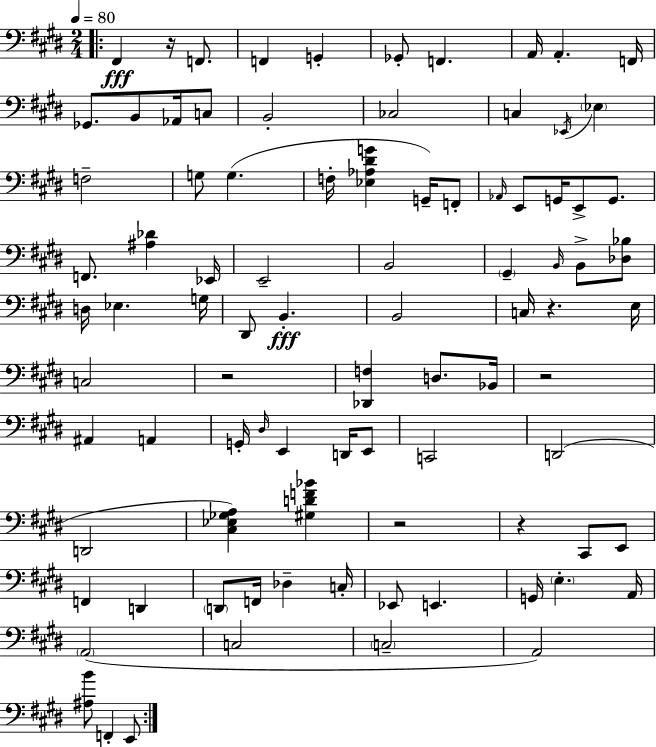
X:1
T:
M:2/4
L:1/8
Q:1/4=80
K:E clef=bass
|: !fff!F,,2 z/2 =F,,3/2 | =F,,2 .=G,,2 | ._G,, =F,,3 | A,,/2 .A,,3 =F,,/2 |
_G,,3/2 B,, _A,,/2 =C, | .B,,4 | _C,4 | =C,2 {/_E,,/2} _E,2 |
!tenuto!=F,4 | =G, (=G,3 | .=F,/2 [_E,_A,D=G]2 !tenuto!=G,,/2) .=F,, | {_A,,/2} E,, =G,,/2 !accent!E,, =G,,3/2 |
=F,,3/2 [^A,_D]2 _E,,/2 | !tenuto!E,,4 | B,,4 | !tenuto!G,,2 {B,,/2} !accent!B,, [_D,_B,] |
=D,/2 _E,3 =G,/2 | D,, !fff!.B,,3 | B,,4 | =C,/2 z3 E,/2 |
=C,4 | z4 | [_D,,=F,]2 =D,3/2 _B,,/2 | z4 |
^A,,2 =A,,2 | .=G,,/2 {D,/2} E,,2 =D,,/2 E,, | =C,,4 | (=D,,4 |
=D,,4 | [C,_E,_G,A,]2) [^G,=D=F_B]2 | z4 | z2 C,, E,, |
=F,,2 =D,,2 | =D,, =F,,/2 !tenuto!_D,2 .=C,/2 | _E,, =E,,3 | =G,,/2 .E,3 A,,/2 |
(A,,4 | =C,4 | !tenuto!=C,4 | A,,4) |
[^A,B] .=F,,2 E,, :|